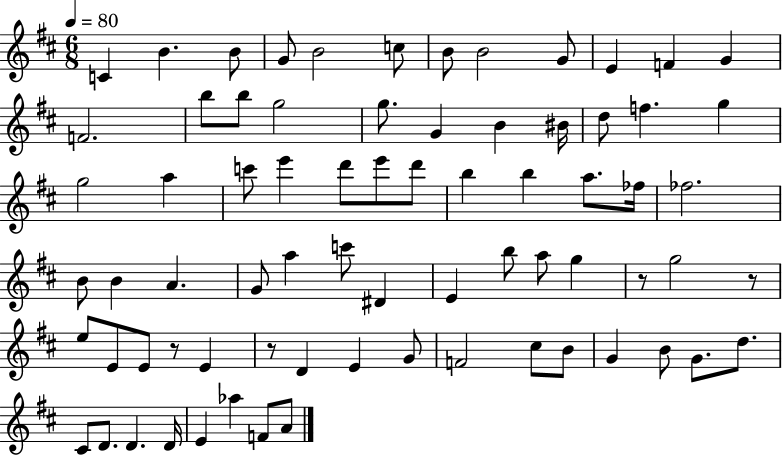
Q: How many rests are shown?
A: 4